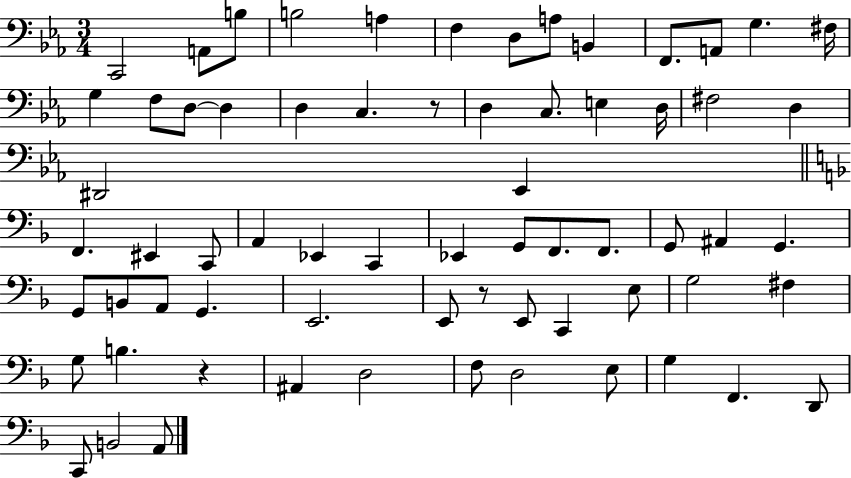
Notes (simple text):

C2/h A2/e B3/e B3/h A3/q F3/q D3/e A3/e B2/q F2/e. A2/e G3/q. F#3/s G3/q F3/e D3/e D3/q D3/q C3/q. R/e D3/q C3/e. E3/q D3/s F#3/h D3/q D#2/h Eb2/q F2/q. E#2/q C2/e A2/q Eb2/q C2/q Eb2/q G2/e F2/e. F2/e. G2/e A#2/q G2/q. G2/e B2/e A2/e G2/q. E2/h. E2/e R/e E2/e C2/q E3/e G3/h F#3/q G3/e B3/q. R/q A#2/q D3/h F3/e D3/h E3/e G3/q F2/q. D2/e C2/e B2/h A2/e